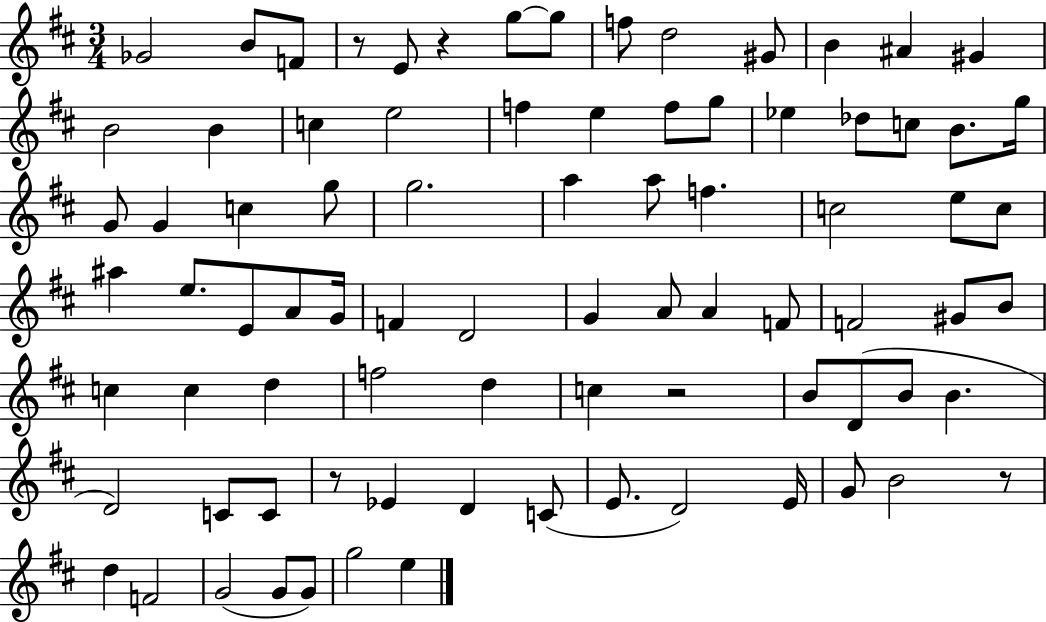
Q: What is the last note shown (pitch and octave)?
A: E5